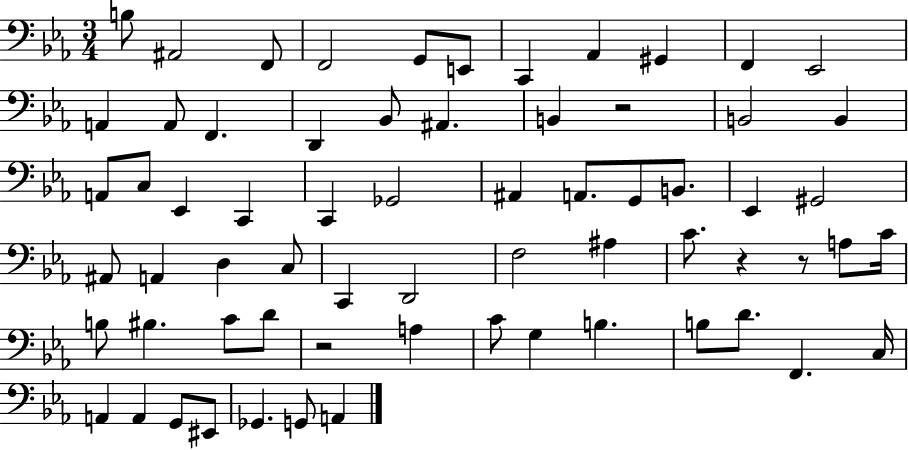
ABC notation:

X:1
T:
M:3/4
L:1/8
K:Eb clef=bass
=B, ^A,,4 F,, | F,,4 G,, =E,, | C,,2 A,,2 ^G,,2 | F,,2 E,,4 |
=A,,2 =A,, F,,3 | D,,2 B,, ^A,,3 | =B,,2 z4 | =B,,4 =B,,2 |
=A,, C, E,,2 C,,2 | C,,2 _G,,4 | ^A,,2 =A,,3/2 G,, =B,,3/2 | E,,2 ^G,,4 |
^A,, =A,,2 D,2 C, | C,,2 D,,4 | F,4 ^A,2 | C3/2 z2 z =A, C/2 |
=B, ^B,3 C D | z4 =A,2 | C G,2 =B,3 | =B, D3/2 F,,3 C,/2 |
=A,,2 =A,,2 G,, ^E,, | _G,,3 =G,, =A,,2 |]